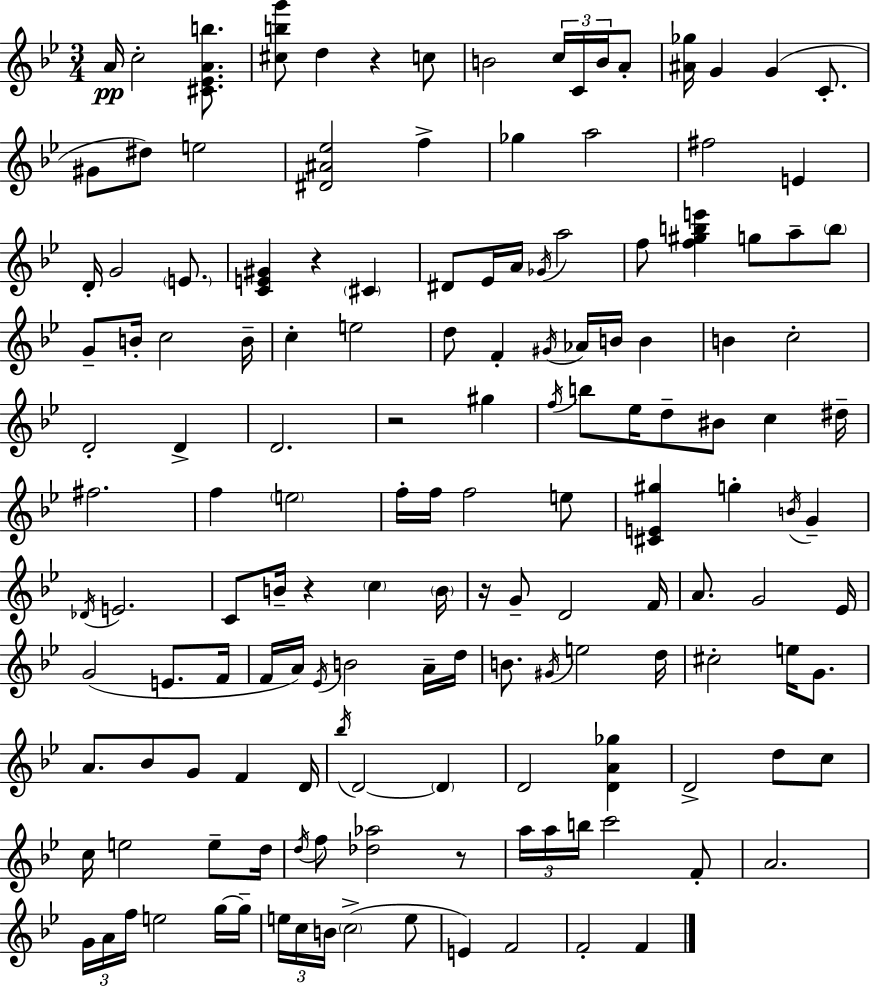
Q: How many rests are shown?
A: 6